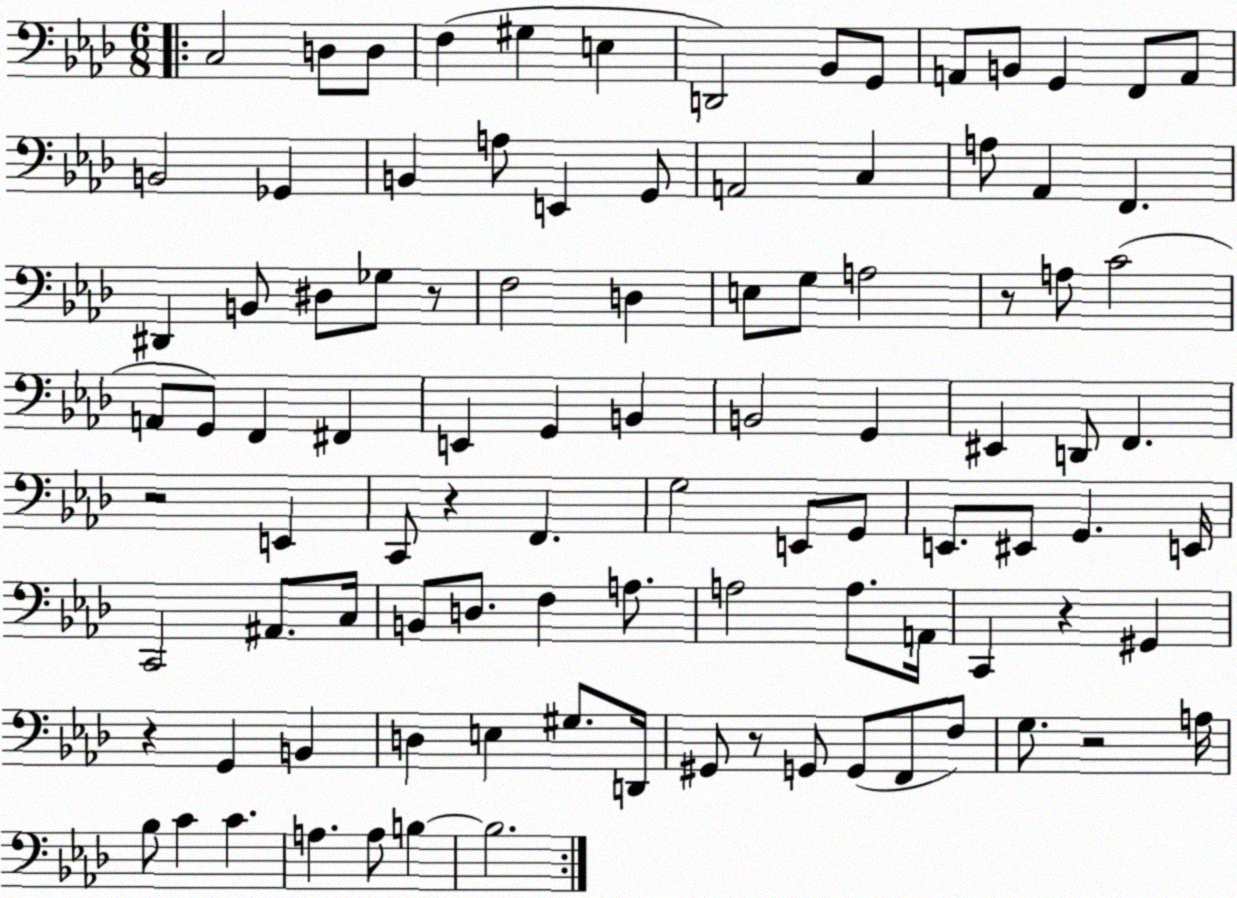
X:1
T:
M:6/8
L:1/8
K:Ab clef=bass
|: C,4 =D, =D, | (F,2 ^G,2 =E,2 | =D,,4) B,, G,, | =A,, =B,, G,,2 F,, =A,, |
=B,,4 _G,,2 | =B,,2 =A, =E,,2 G,, | =A,,4 C,2 | =A, _A,,2 F,,3 |
^D,,2 =B,, ^D, _G, z | F,4 =D,2 | =E, G, =A,4 | z =A, (C4 |
=A,, G,,) F,,2 ^F,,2 | =E,,2 G,,2 =B,,2 | =B,,4 G,,2 | ^E,,2 =D,, F,,3 |
z4 =E,,2 | C,, z2 F,,3 | G,4 =E,, G,, | =E,,3/2 ^E,, G,,3 =E,,/2 |
C,,4 ^A,,3/2 C,/2 | =B,, =D,3/2 F,2 =A,3/2 | =A,4 =A,3/2 =A,,/2 | C,,2 z2 ^G,,2 |
z2 G,,2 =B,,2 | =D,2 =E,2 ^G,3/2 =D,,/2 | ^G,, z =G,, (=G,, F,, F,) | G,3/2 z4 =A,/2 |
B, C2 C3 | =A,3 =A, =B,2- | =B,6 :|